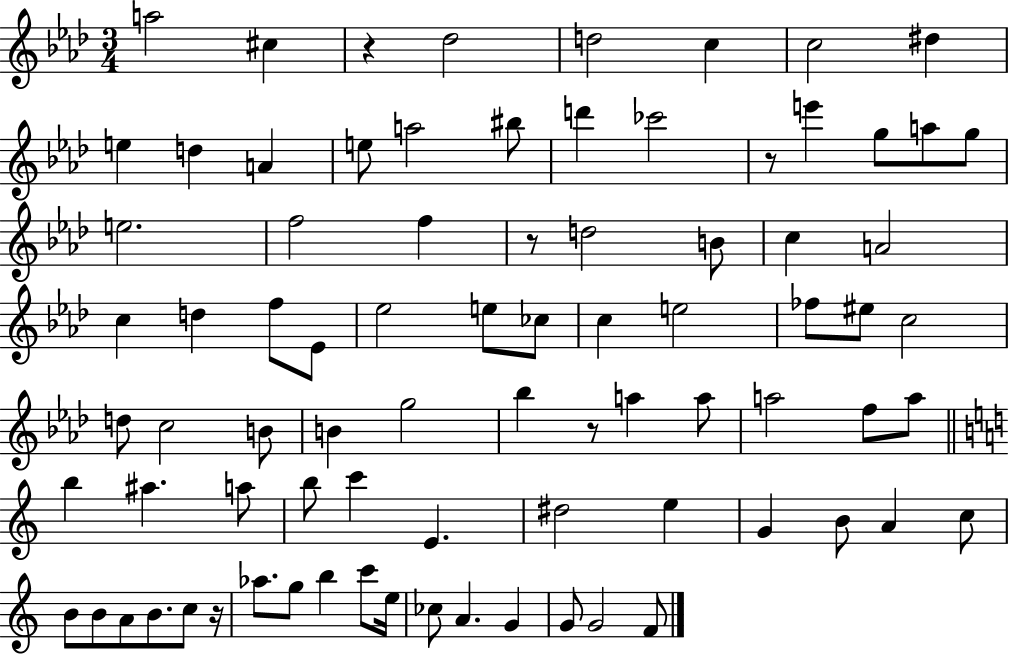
X:1
T:
M:3/4
L:1/8
K:Ab
=a4 ^c2 | z2 d4 | =d4 c2 | c4 ^d2 |
=e2 =d2 =A2 | =e =a4 ^b | =d'2 _c'4 | z =e'2 g =a g |
=e6 | f4 f2 | z =d4 =B | c2 =A4 |
c2 =d2 f E | e4 =e _c | c2 =e4 | _f ^e c4 |
=d c4 =B | =B2 g4 | b2 z =a2 =a | =a4 f =a ||
K:C
b2 ^a3 =a | b c'2 E3 | ^d4 e2 | G2 B A2 c |
B B A B3/2 c z/2 | _a3/2 g b2 c' e/2 | _c A3 G2 | G G4 F |]